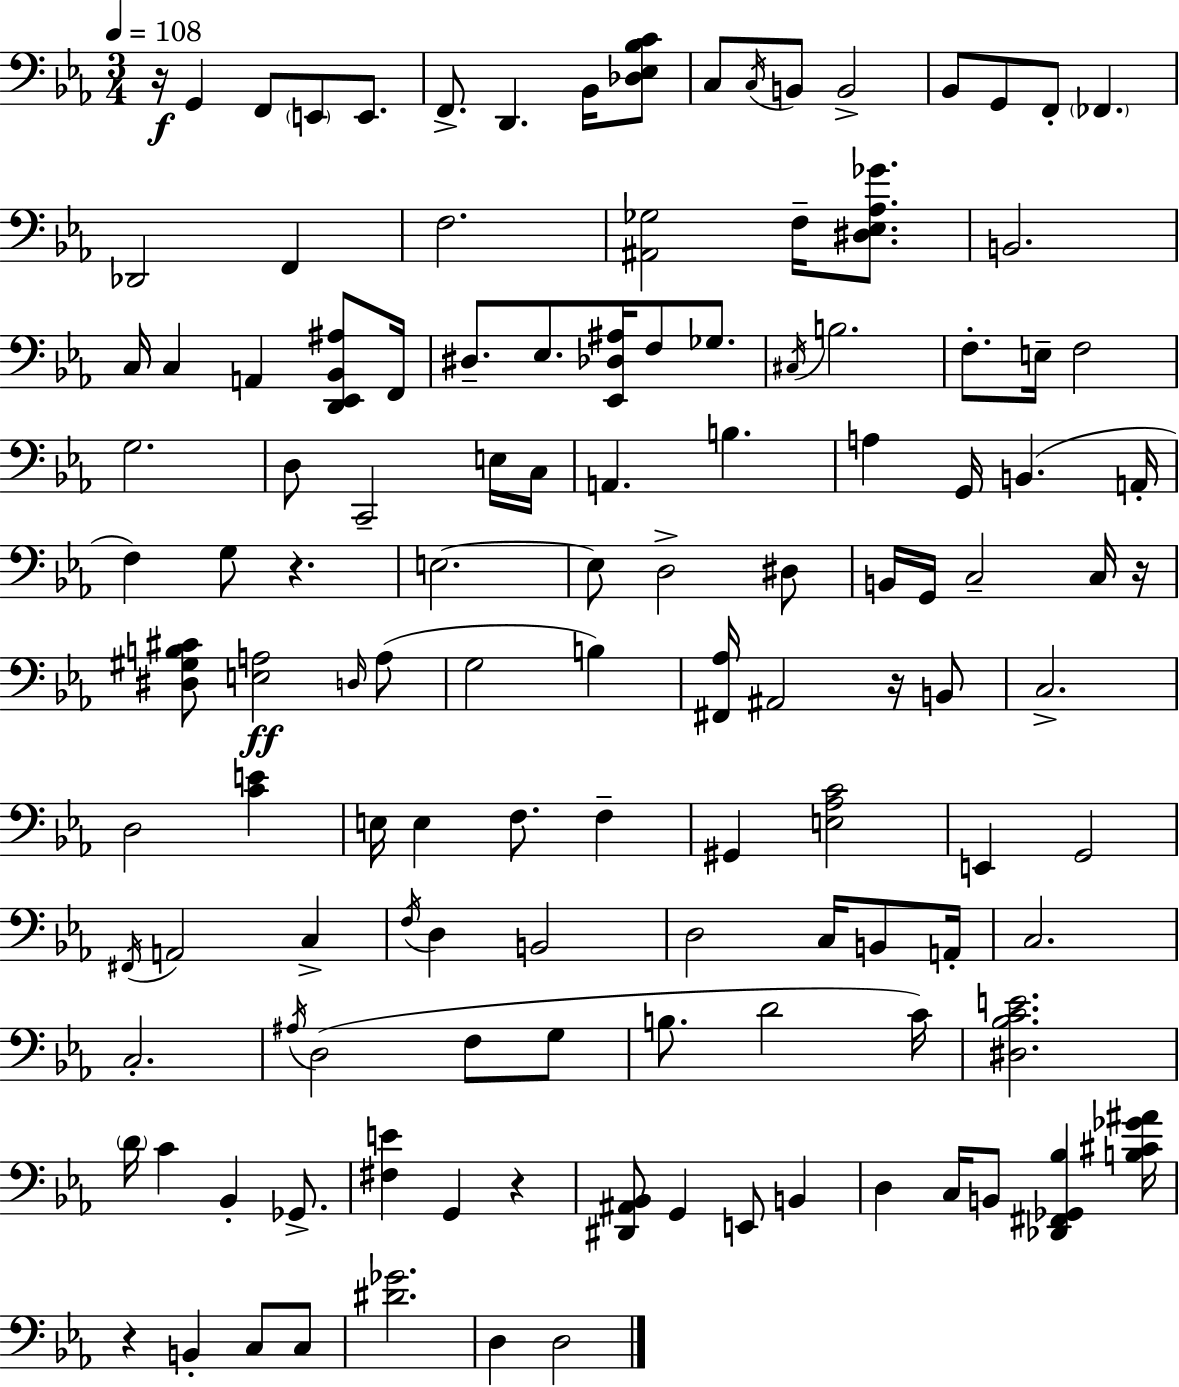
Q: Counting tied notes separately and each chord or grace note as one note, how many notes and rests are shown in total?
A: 126